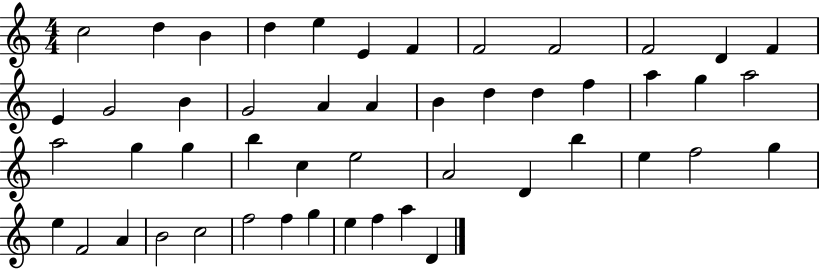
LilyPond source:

{
  \clef treble
  \numericTimeSignature
  \time 4/4
  \key c \major
  c''2 d''4 b'4 | d''4 e''4 e'4 f'4 | f'2 f'2 | f'2 d'4 f'4 | \break e'4 g'2 b'4 | g'2 a'4 a'4 | b'4 d''4 d''4 f''4 | a''4 g''4 a''2 | \break a''2 g''4 g''4 | b''4 c''4 e''2 | a'2 d'4 b''4 | e''4 f''2 g''4 | \break e''4 f'2 a'4 | b'2 c''2 | f''2 f''4 g''4 | e''4 f''4 a''4 d'4 | \break \bar "|."
}